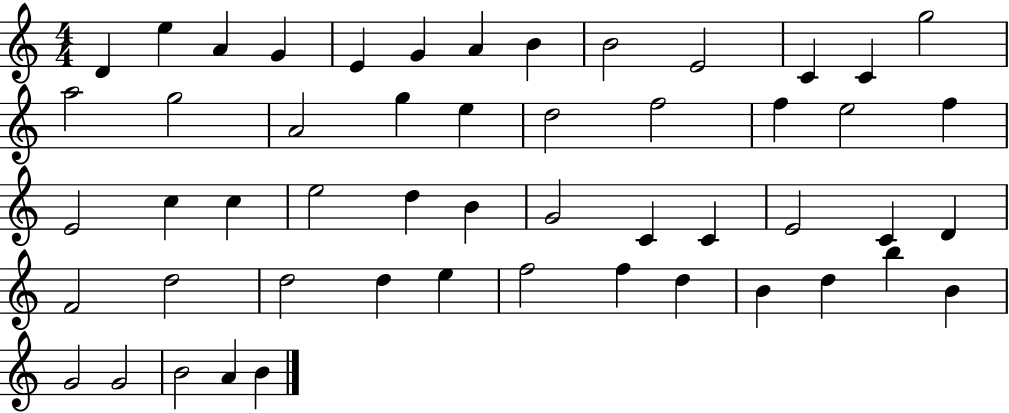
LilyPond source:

{
  \clef treble
  \numericTimeSignature
  \time 4/4
  \key c \major
  d'4 e''4 a'4 g'4 | e'4 g'4 a'4 b'4 | b'2 e'2 | c'4 c'4 g''2 | \break a''2 g''2 | a'2 g''4 e''4 | d''2 f''2 | f''4 e''2 f''4 | \break e'2 c''4 c''4 | e''2 d''4 b'4 | g'2 c'4 c'4 | e'2 c'4 d'4 | \break f'2 d''2 | d''2 d''4 e''4 | f''2 f''4 d''4 | b'4 d''4 b''4 b'4 | \break g'2 g'2 | b'2 a'4 b'4 | \bar "|."
}